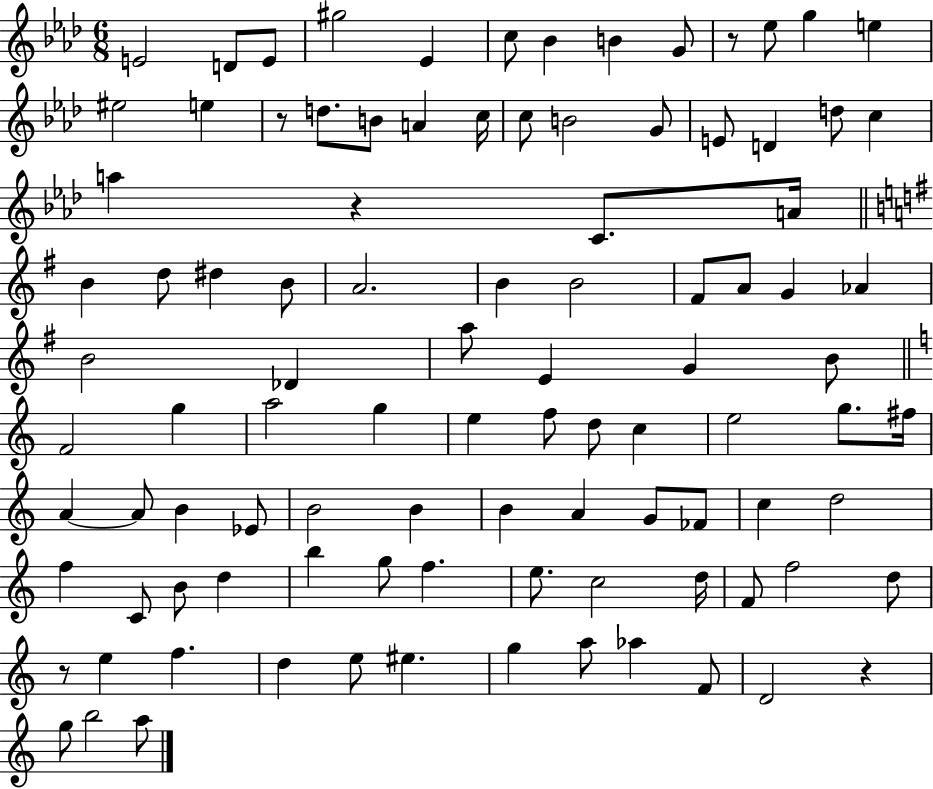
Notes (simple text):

E4/h D4/e E4/e G#5/h Eb4/q C5/e Bb4/q B4/q G4/e R/e Eb5/e G5/q E5/q E#5/h E5/q R/e D5/e. B4/e A4/q C5/s C5/e B4/h G4/e E4/e D4/q D5/e C5/q A5/q R/q C4/e. A4/s B4/q D5/e D#5/q B4/e A4/h. B4/q B4/h F#4/e A4/e G4/q Ab4/q B4/h Db4/q A5/e E4/q G4/q B4/e F4/h G5/q A5/h G5/q E5/q F5/e D5/e C5/q E5/h G5/e. F#5/s A4/q A4/e B4/q Eb4/e B4/h B4/q B4/q A4/q G4/e Fb4/e C5/q D5/h F5/q C4/e B4/e D5/q B5/q G5/e F5/q. E5/e. C5/h D5/s F4/e F5/h D5/e R/e E5/q F5/q. D5/q E5/e E#5/q. G5/q A5/e Ab5/q F4/e D4/h R/q G5/e B5/h A5/e